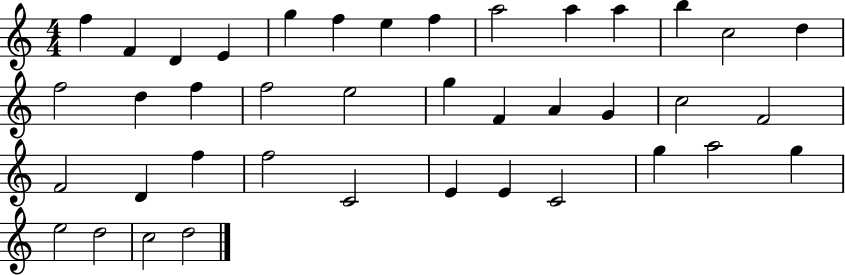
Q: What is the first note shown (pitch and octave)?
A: F5